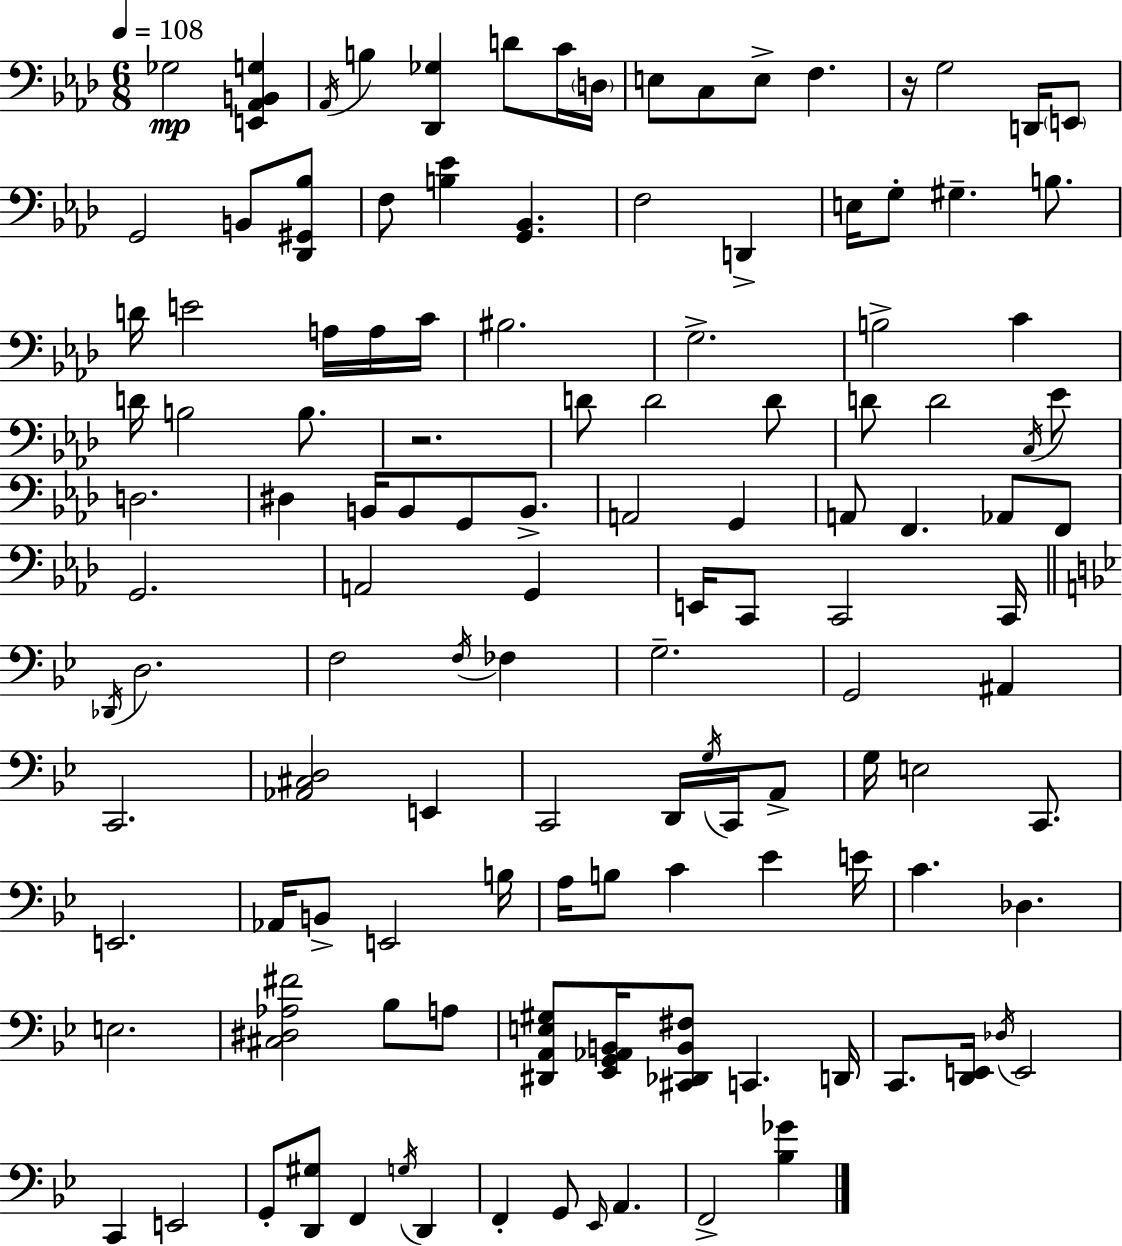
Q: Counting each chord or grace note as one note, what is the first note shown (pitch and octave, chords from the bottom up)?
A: Gb3